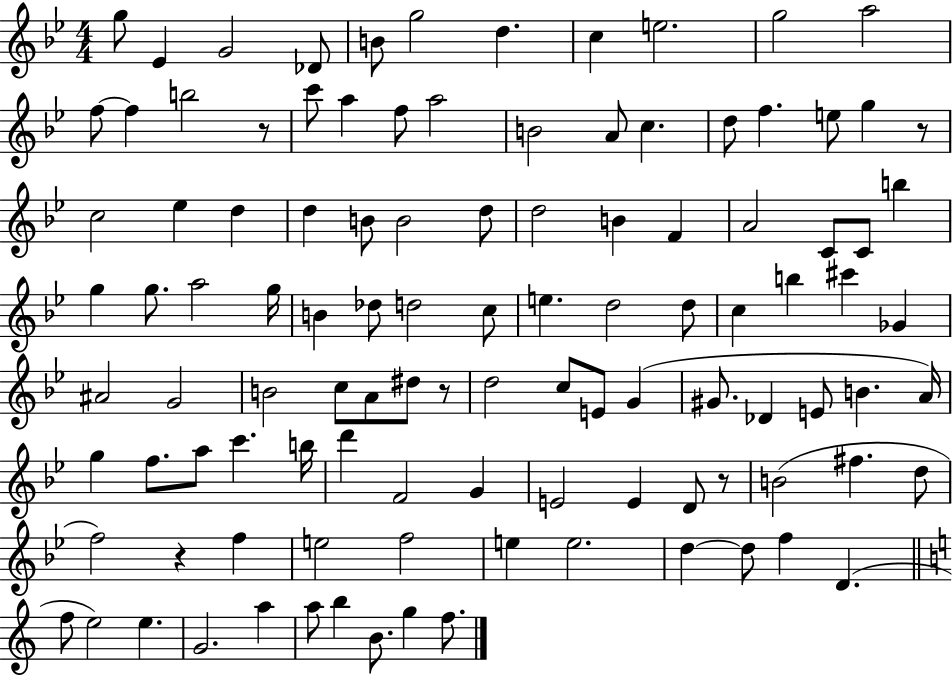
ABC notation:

X:1
T:
M:4/4
L:1/8
K:Bb
g E2 G4 _D | =B g4 d3 | c2 =e6 | g4 a4 |
f- f2 =b4 z | c' a2 f a4 | =B4 A c3 | d f3 =e g2 z |
c4 e2 d2 | d2 =B =B4 d | d4 =B2 F2 | A4 C C =b2 |
g2 g3/2 a4 g/2 | =B2 _d =d4 c | =e3 d4 d | c2 =b2 ^c'2 _G2 |
^A4 G4 | =B4 c A ^d z | d4 c =E (G2 | ^G3/2 _D2 =E =B3 A/2) |
g2 f3/2 a c'3 =b/2 | d'2 F4 G2 | =E4 =E2 D z | (=B4 ^f3 d |
f4) z2 f2 | =e4 f4 | =e2 =e6 | d2- d f2 (D3 ||
K:C
f e4) e3 | G6 a2 | a b2 B3/2 g2 f3/2 |]